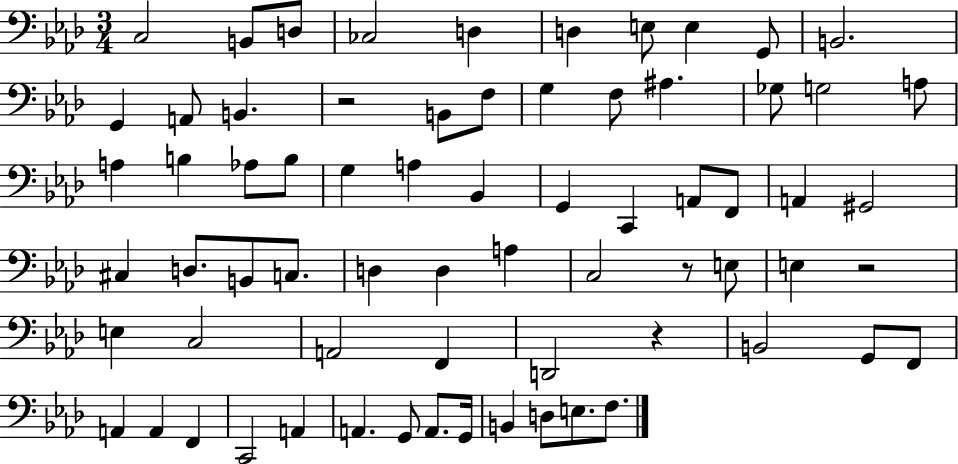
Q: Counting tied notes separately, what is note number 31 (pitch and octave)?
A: A2